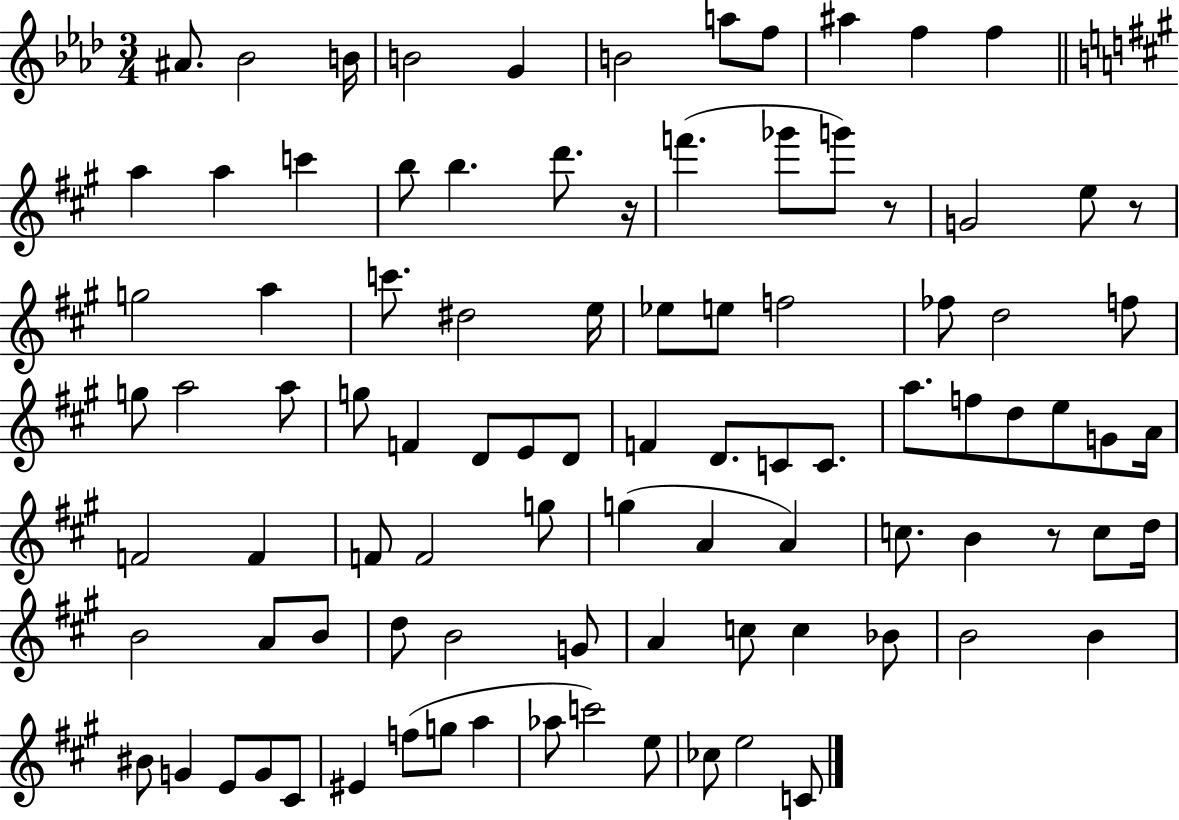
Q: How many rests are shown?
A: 4